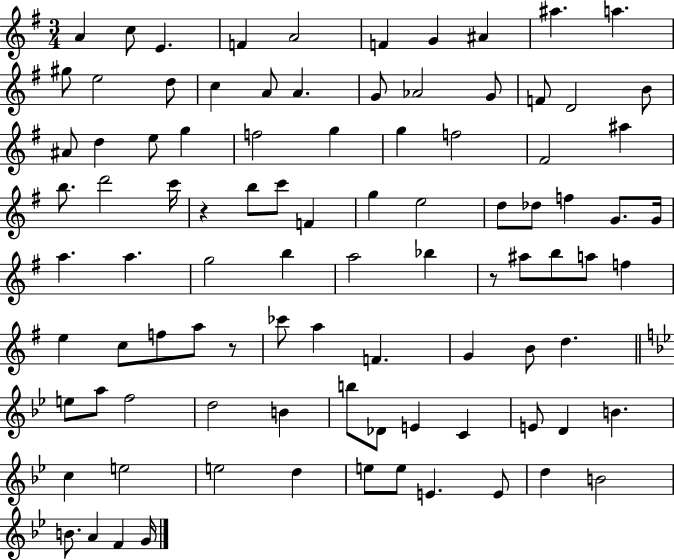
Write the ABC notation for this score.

X:1
T:
M:3/4
L:1/8
K:G
A2 c E3 | =F2 A4 | =F2 G2 ^A2 | ^a3 =a3 |
^g e4 d | c2 A A3 | G _A4 G | =F D4 B |
^A d2 e g2 | =f4 g2 | g2 =f4 | F4 ^a2 |
b3/2 d'4 c'/2 | z2 b c' =F2 | g2 e4 | d _d =f2 G3/2 G/2 |
a3 a3 | g4 b2 | a4 _b2 | z ^a b =a =f2 |
e2 c =f a z | _c' a2 =F3 | G2 B d3 ||
K:Gm
=e a f4 | d4 =B2 | =b _D =E2 C2 | =E D2 =B3 |
c2 =e4 | =e4 d2 | =e =e =E3 =E | d2 =B4 |
=B3/2 A2 F2 G/2 |]